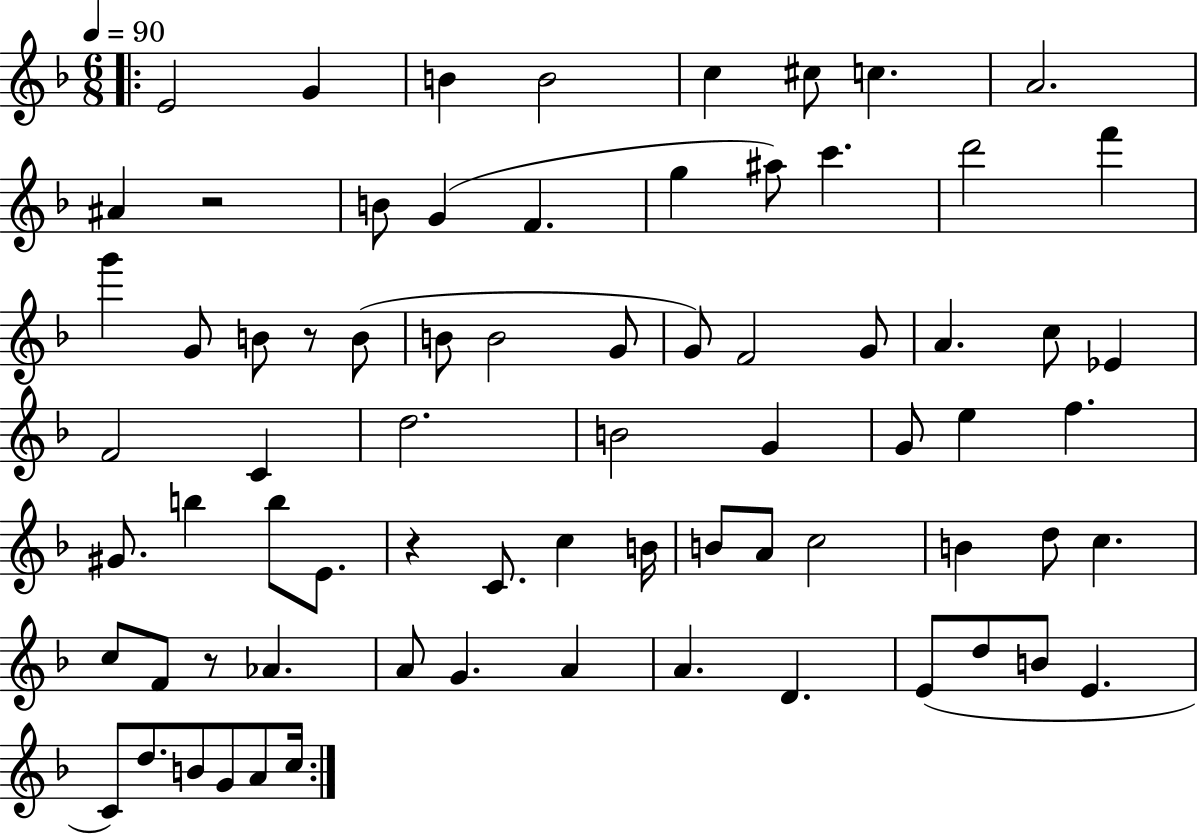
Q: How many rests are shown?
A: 4